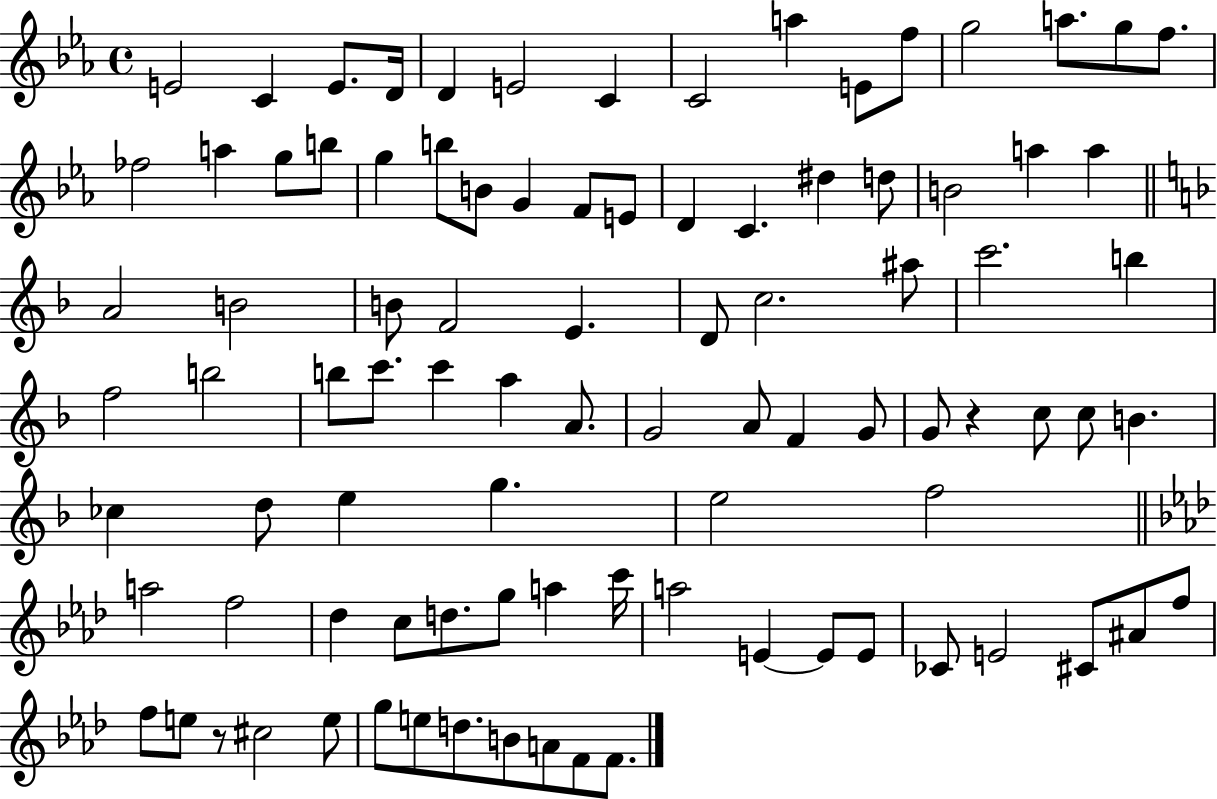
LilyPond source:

{
  \clef treble
  \time 4/4
  \defaultTimeSignature
  \key ees \major
  e'2 c'4 e'8. d'16 | d'4 e'2 c'4 | c'2 a''4 e'8 f''8 | g''2 a''8. g''8 f''8. | \break fes''2 a''4 g''8 b''8 | g''4 b''8 b'8 g'4 f'8 e'8 | d'4 c'4. dis''4 d''8 | b'2 a''4 a''4 | \break \bar "||" \break \key f \major a'2 b'2 | b'8 f'2 e'4. | d'8 c''2. ais''8 | c'''2. b''4 | \break f''2 b''2 | b''8 c'''8. c'''4 a''4 a'8. | g'2 a'8 f'4 g'8 | g'8 r4 c''8 c''8 b'4. | \break ces''4 d''8 e''4 g''4. | e''2 f''2 | \bar "||" \break \key aes \major a''2 f''2 | des''4 c''8 d''8. g''8 a''4 c'''16 | a''2 e'4~ e'8 e'8 | ces'8 e'2 cis'8 ais'8 f''8 | \break f''8 e''8 r8 cis''2 e''8 | g''8 e''8 d''8. b'8 a'8 f'8 f'8. | \bar "|."
}